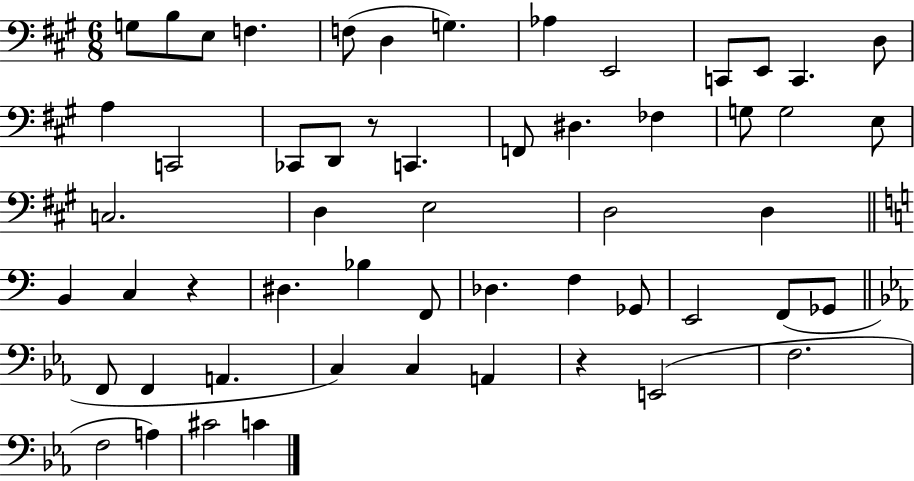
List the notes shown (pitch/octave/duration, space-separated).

G3/e B3/e E3/e F3/q. F3/e D3/q G3/q. Ab3/q E2/h C2/e E2/e C2/q. D3/e A3/q C2/h Cb2/e D2/e R/e C2/q. F2/e D#3/q. Fb3/q G3/e G3/h E3/e C3/h. D3/q E3/h D3/h D3/q B2/q C3/q R/q D#3/q. Bb3/q F2/e Db3/q. F3/q Gb2/e E2/h F2/e Gb2/e F2/e F2/q A2/q. C3/q C3/q A2/q R/q E2/h F3/h. F3/h A3/q C#4/h C4/q